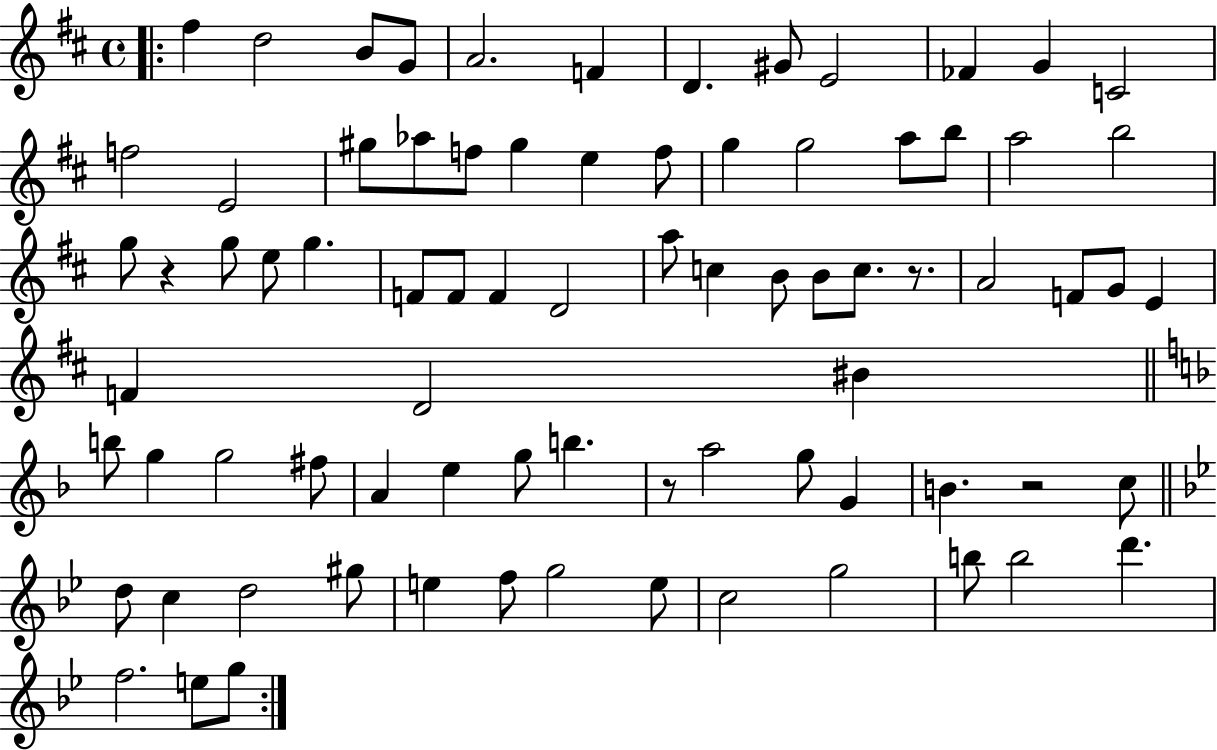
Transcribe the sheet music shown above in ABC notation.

X:1
T:
M:C
L:1/8
K:D
|: f2 d4 B G | A6 =F2 | D3 ^G E4 | _F2 G2 =C4 |
=f4 E4 | ^g _a =f ^g2 e2 =f | g2 g4 a b | a4 b4 |
g z2 g e g3 | =F =F =F2 D4 | a =c2 B B =c3/2 z3/2 | A4 =F G E2 |
=F2 D4 ^B2 ||
K:F
=b g2 g4 ^f | A2 e2 g =b3 | z a4 g G2 | =B3 z4 c ||
K:Bb
d c2 d4 ^g | =e2 f g4 =e | c4 g4 | =b =b4 d'3 |
f6 =e g :|